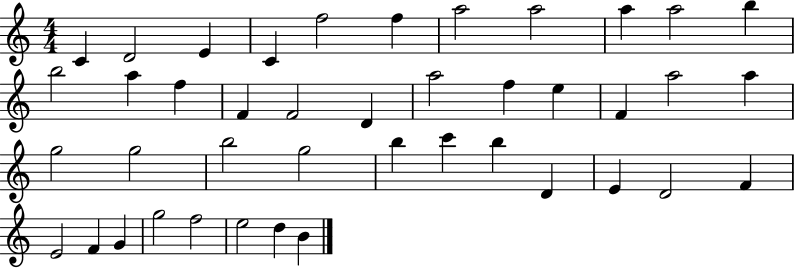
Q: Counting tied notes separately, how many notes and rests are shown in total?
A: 42